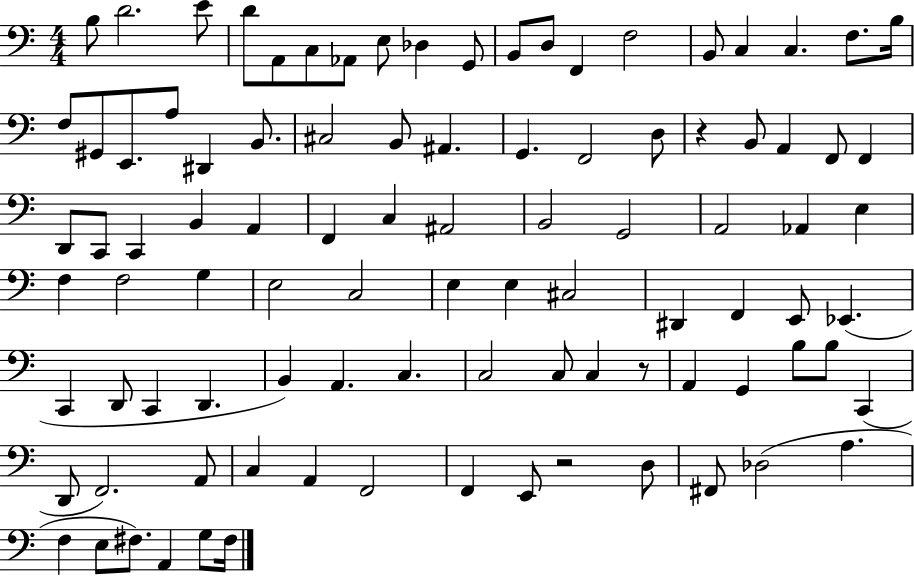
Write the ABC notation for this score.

X:1
T:
M:4/4
L:1/8
K:C clef=bass
B, D6 E | D A,, C, _A,, E, _D,2 G,, | B,, D, F,,2 F,4 | B,, C,2 C,3 F,3/2 B,/2 |
F, ^G,, E,,3/2 A, ^D,,2 B,,3/2 | ^C,4 B,, ^A,,3 | G,,3 F,,4 D, | z2 B,, A,,2 F,, F,,2 |
D,, C,, C,,2 B,,2 A,,2 | F,,2 C,2 ^A,,4 | B,,4 G,,4 | A,,4 _A,,2 E,2 |
F,2 F,4 G,2 | E,4 C,4 | E,2 E,2 ^C,4 | ^D,,2 F,,2 E,, (_E,,3 |
C,,2 D,, C,,2 D,,3 | B,,2) A,,3 C,3 | C,4 C, C,2 z | A,,2 G,,2 B, B, (C,,2 |
D,, F,,6) A,, | C,2 A,,2 F,,4 | F,,2 E,, z4 D, | ^F,, (_D,4 A,3 |
F,2 E, ^F,3/2) A,,2 G, ^F,/2 |]